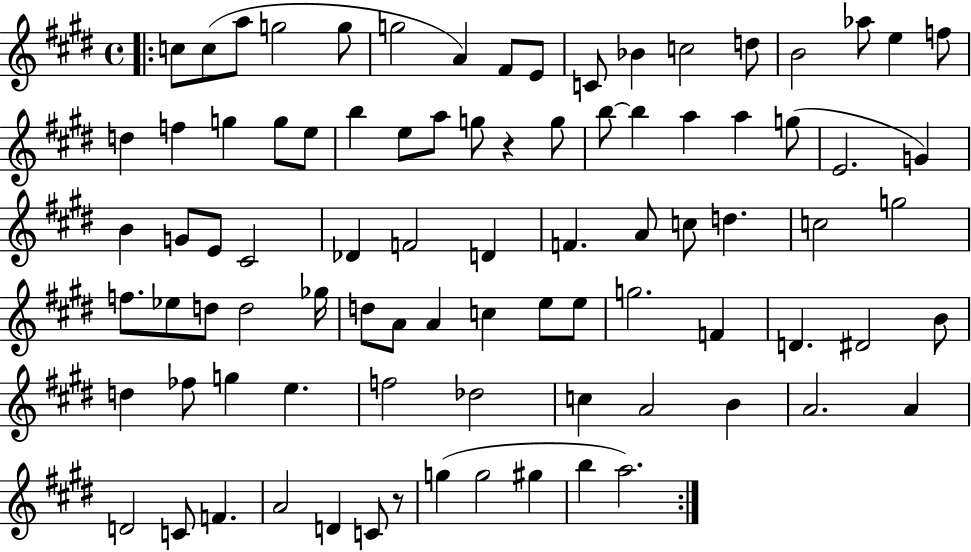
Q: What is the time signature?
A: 4/4